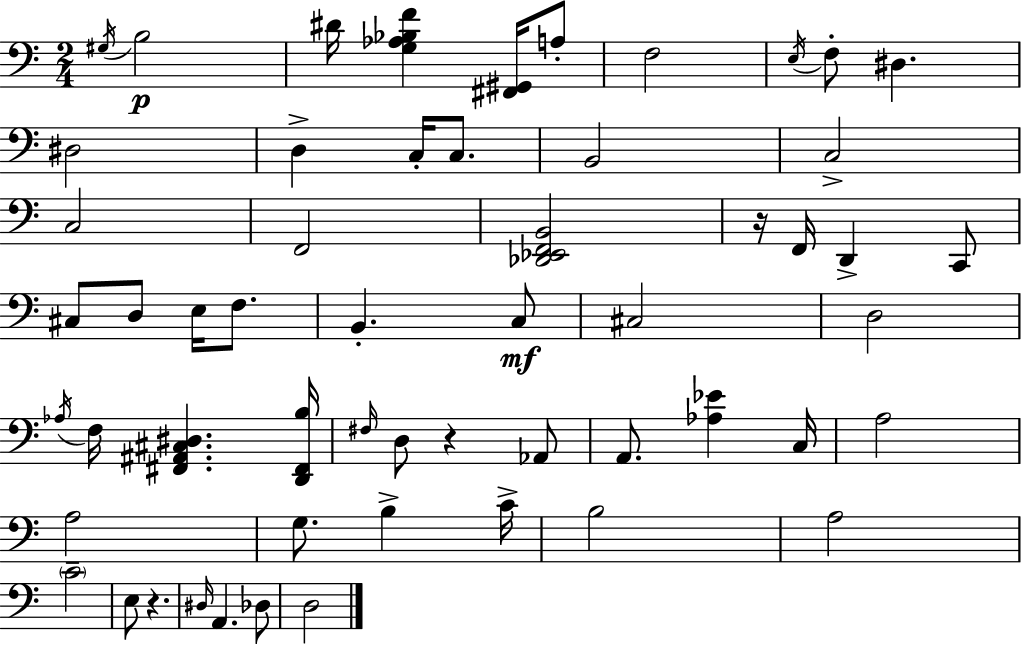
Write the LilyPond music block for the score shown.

{
  \clef bass
  \numericTimeSignature
  \time 2/4
  \key a \minor
  \acciaccatura { gis16 }\p b2 | dis'16 <g aes bes f'>4 <fis, gis,>16 a8-. | f2 | \acciaccatura { e16 } f8-. dis4. | \break dis2 | d4-> c16-. c8. | b,2 | c2-> | \break c2 | f,2 | <des, ees, f, b,>2 | r16 f,16 d,4-> c,8 | \break cis8 d8 e16 f8. | b,4.-. c8\mf | cis2 | d2 | \break \acciaccatura { aes16 } f16 <fis, ais, cis dis>4. <d, fis, b>16 | \grace { fis16 } d8 r4 aes,8 | a,8. <aes ees'>4 c16 | a2 | \break a2 | g8. b4-> c'16-> | b2 | a2 | \break \parenthesize c'2-- | e8 r4. | \grace { dis16 } a,4. des8 | d2 | \break \bar "|."
}